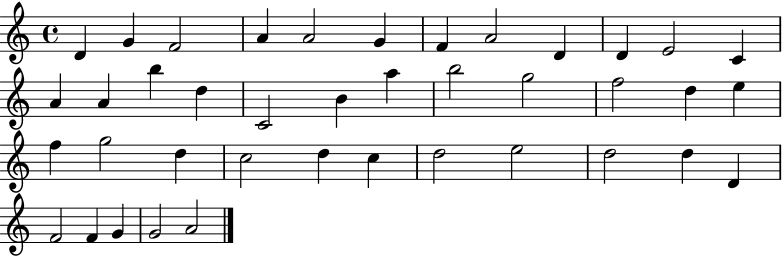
D4/q G4/q F4/h A4/q A4/h G4/q F4/q A4/h D4/q D4/q E4/h C4/q A4/q A4/q B5/q D5/q C4/h B4/q A5/q B5/h G5/h F5/h D5/q E5/q F5/q G5/h D5/q C5/h D5/q C5/q D5/h E5/h D5/h D5/q D4/q F4/h F4/q G4/q G4/h A4/h